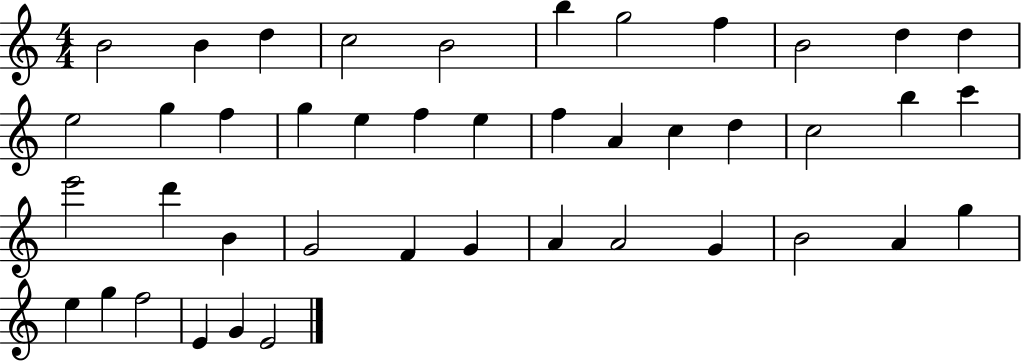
{
  \clef treble
  \numericTimeSignature
  \time 4/4
  \key c \major
  b'2 b'4 d''4 | c''2 b'2 | b''4 g''2 f''4 | b'2 d''4 d''4 | \break e''2 g''4 f''4 | g''4 e''4 f''4 e''4 | f''4 a'4 c''4 d''4 | c''2 b''4 c'''4 | \break e'''2 d'''4 b'4 | g'2 f'4 g'4 | a'4 a'2 g'4 | b'2 a'4 g''4 | \break e''4 g''4 f''2 | e'4 g'4 e'2 | \bar "|."
}